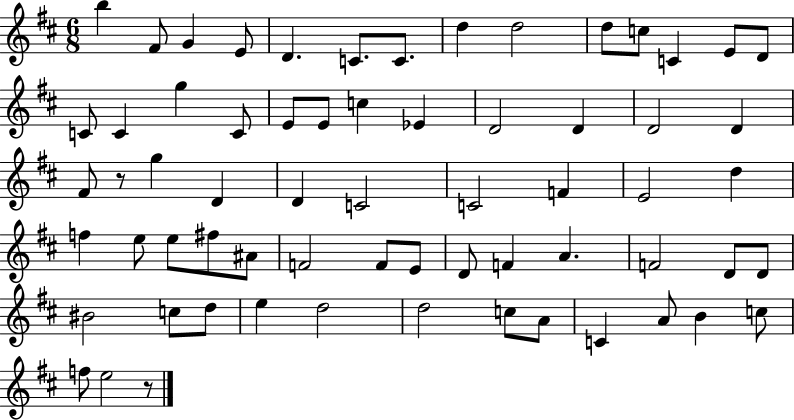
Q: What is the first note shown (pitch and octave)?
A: B5